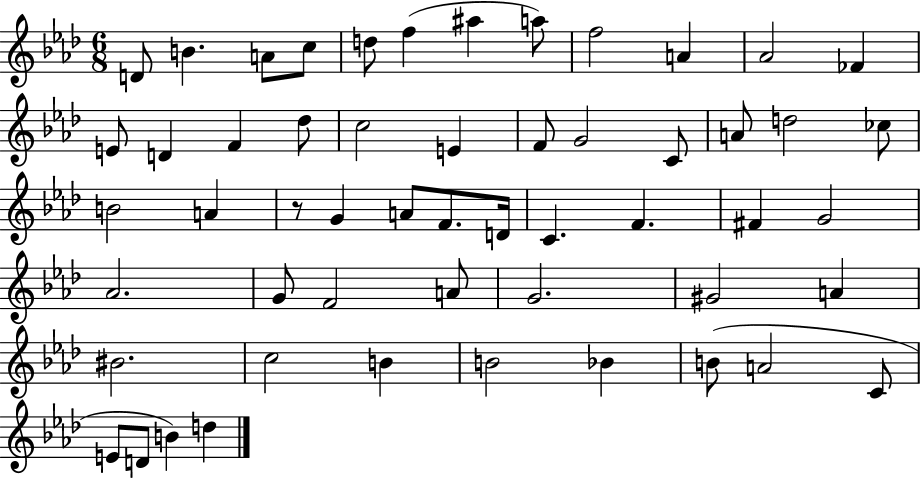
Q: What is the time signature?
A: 6/8